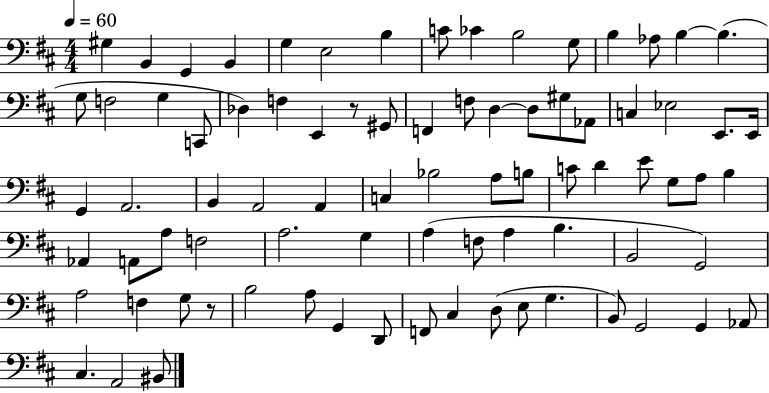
{
  \clef bass
  \numericTimeSignature
  \time 4/4
  \key d \major
  \tempo 4 = 60
  gis4 b,4 g,4 b,4 | g4 e2 b4 | c'8 ces'4 b2 g8 | b4 aes8 b4~ b4.( | \break g8 f2 g4 c,8 | des4) f4 e,4 r8 gis,8 | f,4 f8 d4~ d8 gis8 aes,8 | c4 ees2 e,8. e,16 | \break g,4 a,2. | b,4 a,2 a,4 | c4 bes2 a8 b8 | c'8 d'4 e'8 g8 a8 b4 | \break aes,4 a,8 a8 f2 | a2. g4 | a4( f8 a4 b4. | b,2 g,2) | \break a2 f4 g8 r8 | b2 a8 g,4 d,8 | f,8 cis4 d8( e8 g4. | b,8) g,2 g,4 aes,8 | \break cis4. a,2 bis,8 | \bar "|."
}